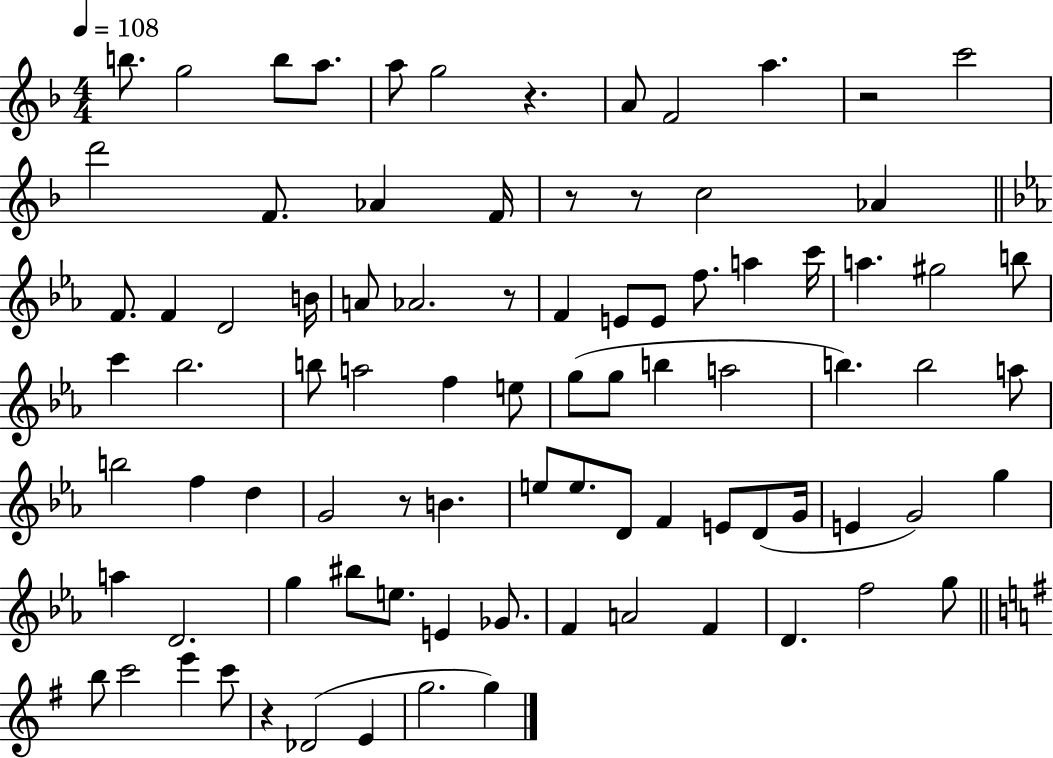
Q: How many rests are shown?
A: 7